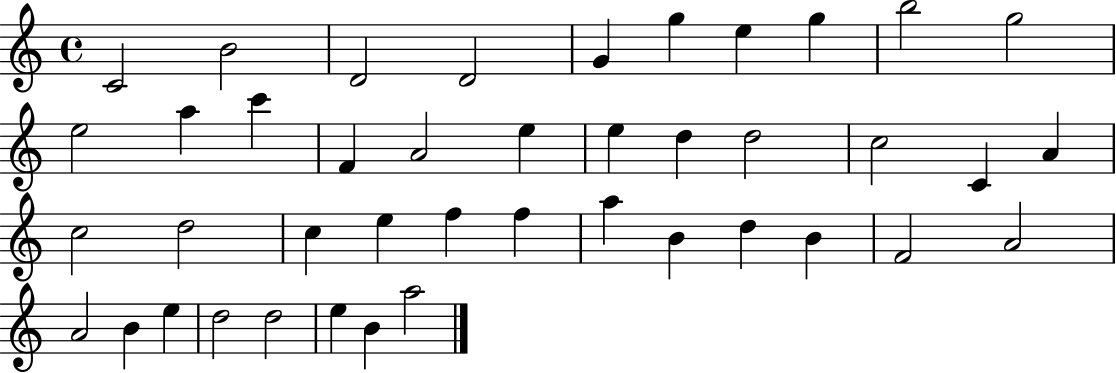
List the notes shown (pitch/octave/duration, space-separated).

C4/h B4/h D4/h D4/h G4/q G5/q E5/q G5/q B5/h G5/h E5/h A5/q C6/q F4/q A4/h E5/q E5/q D5/q D5/h C5/h C4/q A4/q C5/h D5/h C5/q E5/q F5/q F5/q A5/q B4/q D5/q B4/q F4/h A4/h A4/h B4/q E5/q D5/h D5/h E5/q B4/q A5/h